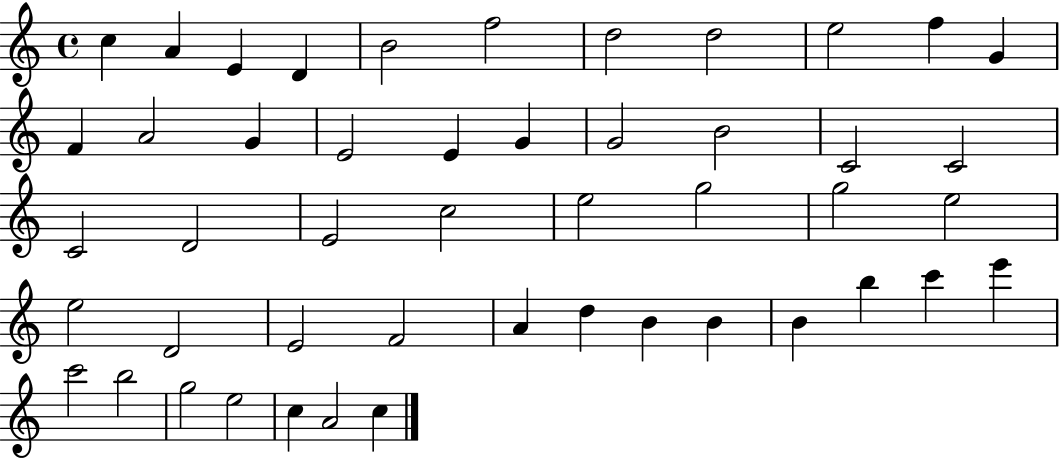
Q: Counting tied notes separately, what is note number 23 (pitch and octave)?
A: D4